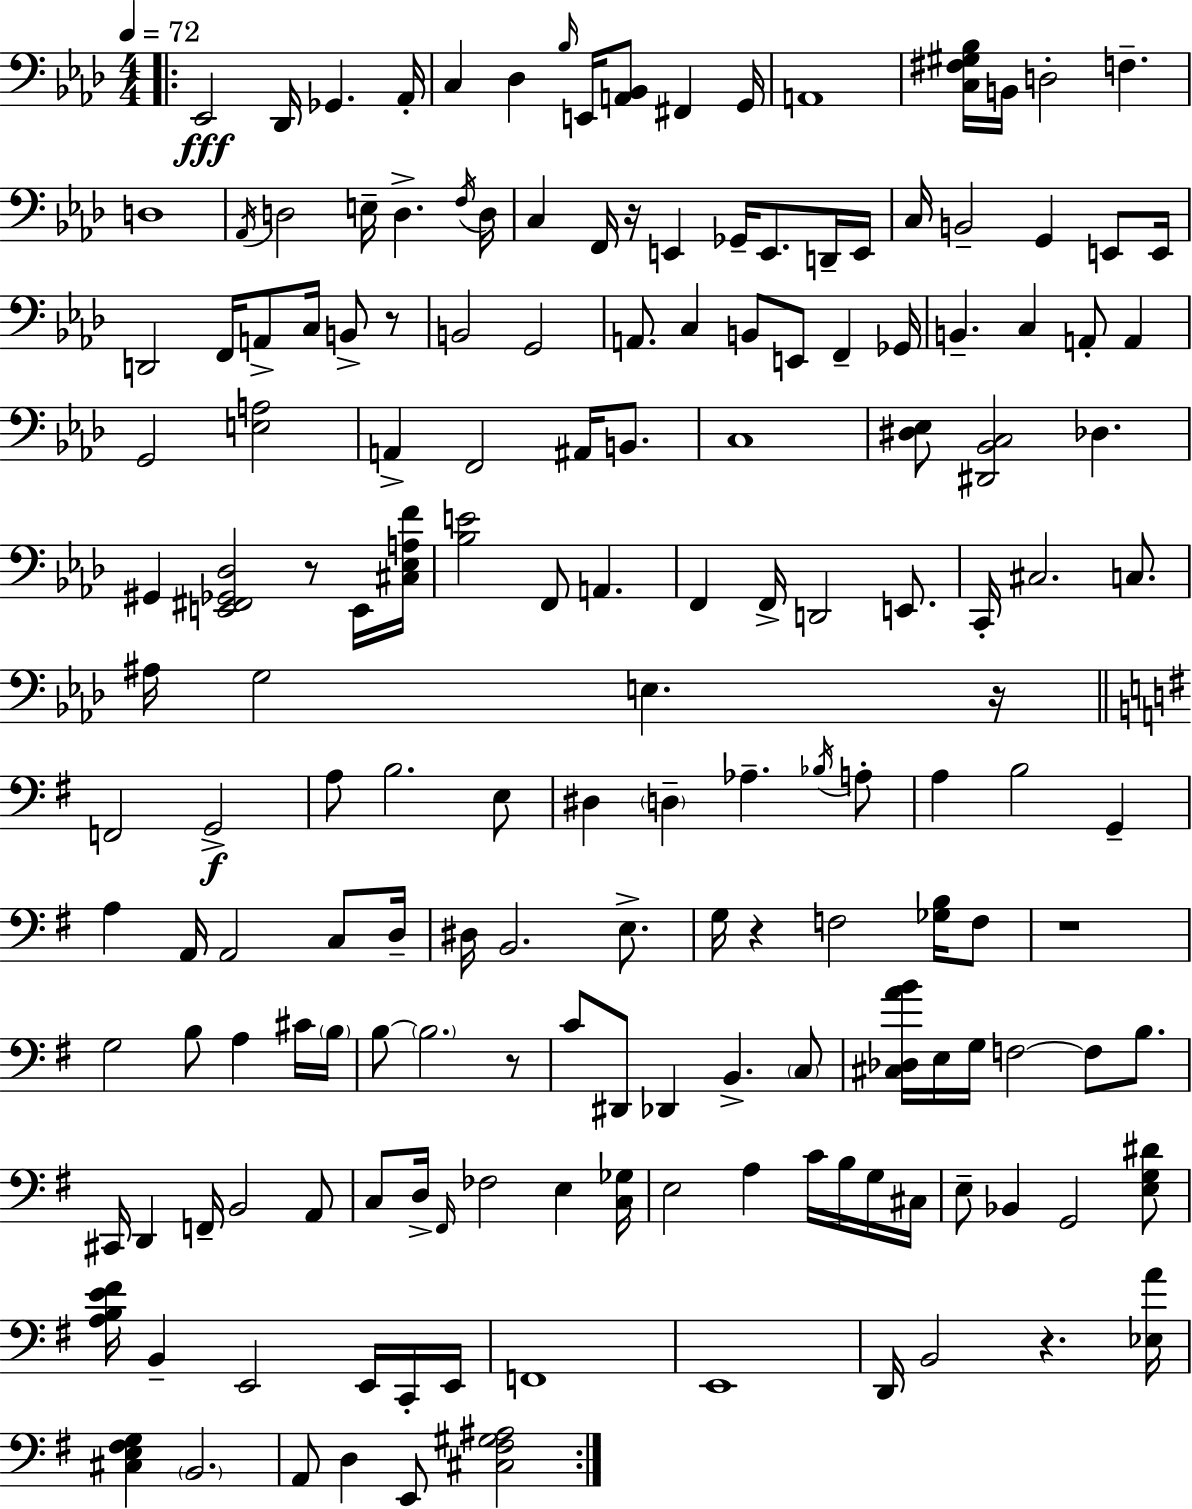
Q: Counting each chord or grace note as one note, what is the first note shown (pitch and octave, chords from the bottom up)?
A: Eb2